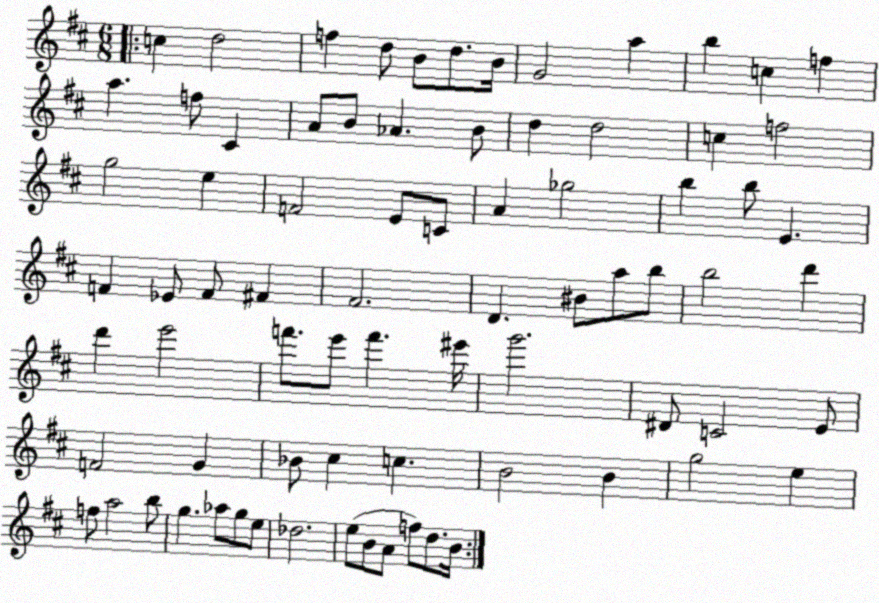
X:1
T:
M:6/8
L:1/8
K:D
|: =c2 d4 | =f2 d B d3/2 B/2 | G4 a2 | b2 =c2 =f2 |
a3 =f C2 | A B _A3 B | d2 d4 | =c2 =f4 |
g4 e2 | =F4 E =C | A2 _g4 | b2 b E3 |
=F2 _E =F ^F2 | F6 | D3 ^B a =b | b4 d'2 |
d'2 e'4 | =f'3/2 e' =f'3 ^e'/2 | g'6 | ^D =C4 E |
=F4 G2 | _B c2 =c3 | B4 B2 | g4 e2 |
=f a4 b | g3 _a g e | _d6 | (e B A =f) d3/2 B/2 :|